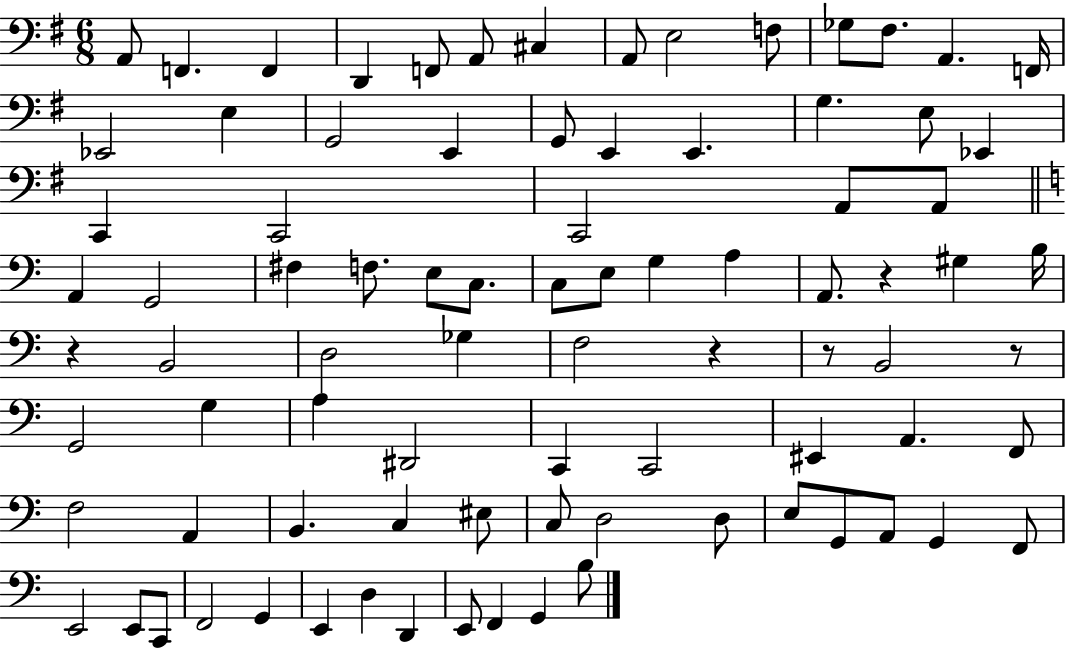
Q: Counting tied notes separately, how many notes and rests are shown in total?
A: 86